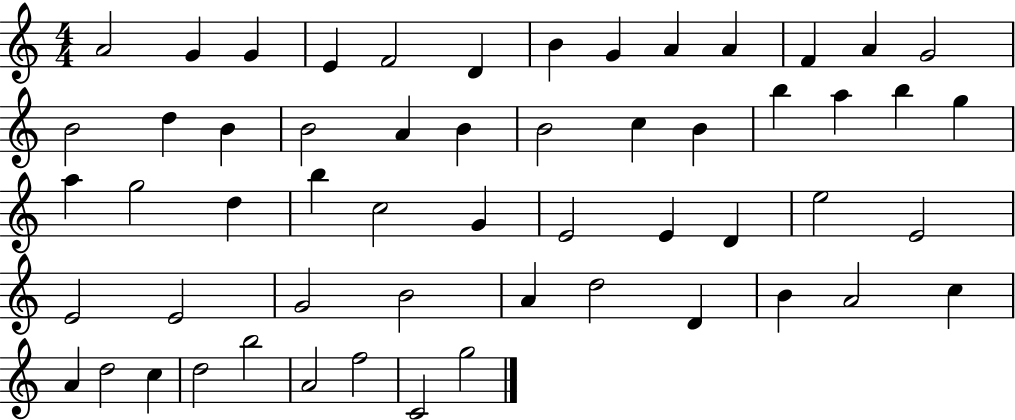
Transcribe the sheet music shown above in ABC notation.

X:1
T:
M:4/4
L:1/8
K:C
A4 G2 G2 | E2 F4 D2 | B2 G2 A2 A2 | F2 A2 G4 |
B4 d2 B2 | B4 A2 B2 | B4 c2 B2 | b2 a2 b2 g2 |
a2 g4 d2 | b2 c4 G2 | E4 E2 D2 | e4 E4 |
E4 E4 | G4 B4 | A2 d4 D2 | B2 A4 c2 |
A2 d4 c2 | d4 b4 | A4 f4 | C4 g4 |]